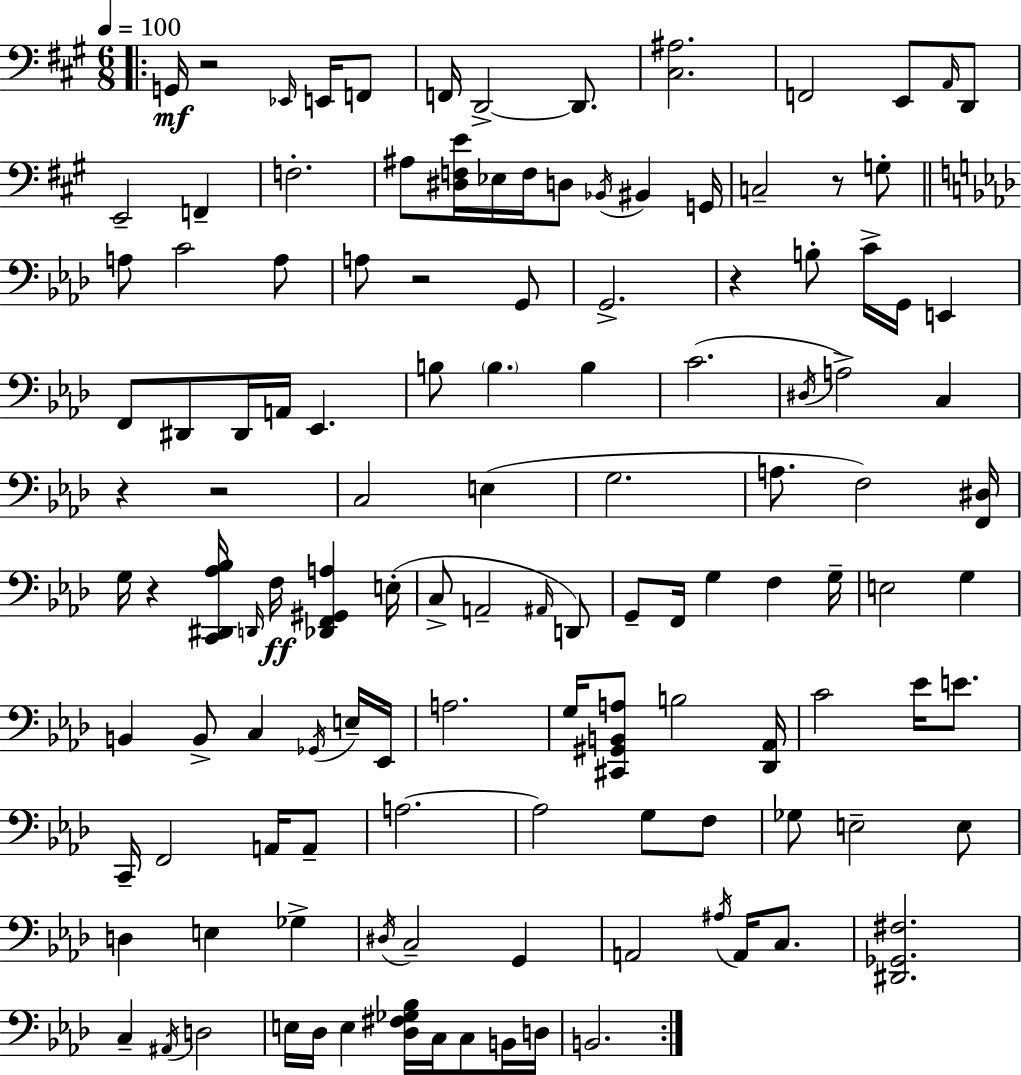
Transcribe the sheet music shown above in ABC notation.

X:1
T:
M:6/8
L:1/8
Q:1/4=100
K:A clef=bass
|: !mf!=G,,/2 z4 {_E,,/2} =E,,/2 =F,, | =F,,/2 !accent!D,,4- D,,3/2 | [C,^A,]6 | =F,,4 E,, {A,,/2} D,, |
!tenuto!E,,4 !tenuto!=F,,2 | .=F,6 | ^A, [^D,=F,E]/2 _E,/2 =F,/2 =D, {/_B,,/2} ^B,,2 =G,,/2 | !tenuto!=C,4 z .=G, ||
K:Ab clef=bass
=A, C4 =A, | =A, z4 G,, | !accent!G,,6 | z2 .=B, !accent!C/2 G,,/2 =E,,2 |
F,, ^D,, ^D,,/2 =A,,/2 E,,3 | =B, =B,3 =B,2 | (C6 | {/^D,/2} !accent!=A,4) C,2 |
z2 z4 | C,4 (=E,2 | G,6 | =A,3/2 F,4) [F,,^D,]/2 |
G,/2 z2 [C,,^D,,A,B,]/2 {=D,,/2} !ff!F,/2 [_D,,F,,^G,,=A,]2 (.=E,/2 | !accent!C, !tenuto!=A,,4 {^A,,/2} =D,,) | !tenuto!G,, F,,/2 G,2 F,2 !tenuto!G,/2 | =E,4 G,2 |
=B,,2 !accent!=B,, C,2 {/_G,,/2} !tenuto!=E,/2 _E,,/2 | =A,6 | G,/2 [^C,,^G,,=B,,=A,] =B,4 [D,,_A,,]/2 | C4 E/2 =E3/2 |
!tenuto!C,,/2 F,,4 =A,,/2 !tenuto!=A,, | =A,6- | =A,4 G, F, | _G, !tenuto!=E,4 =E, |
=D,2 =E,2 !accent!_G,2 | {/^D,/2} !tenuto!C,4 G,,2 | =A,,4 {/^A,/2} =A,,/2 C,3/2 | [^D,,_G,,^F,]6 |
!tenuto!C,2 {/^A,,/2} =D,4 | =E,/2 D,/2 =E,2 [D,^F,_G,B,]/2 C,/2 C, =B,,/2 =D,/2 | =B,,6 :|